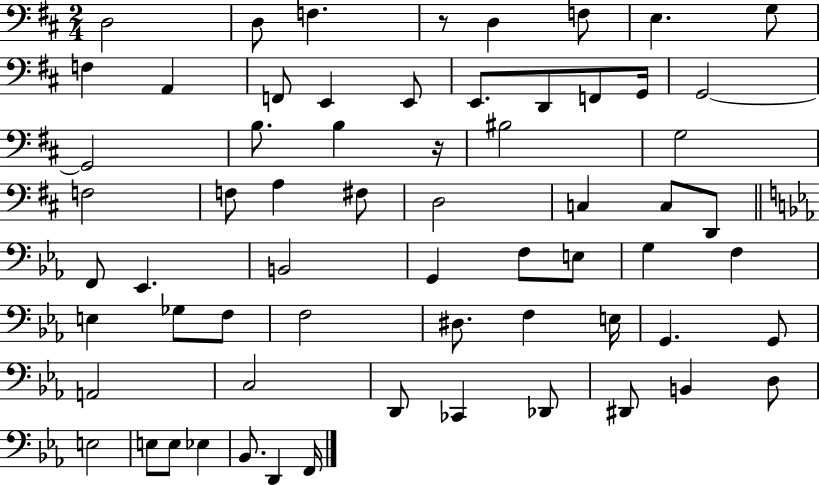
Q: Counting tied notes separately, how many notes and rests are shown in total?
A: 64